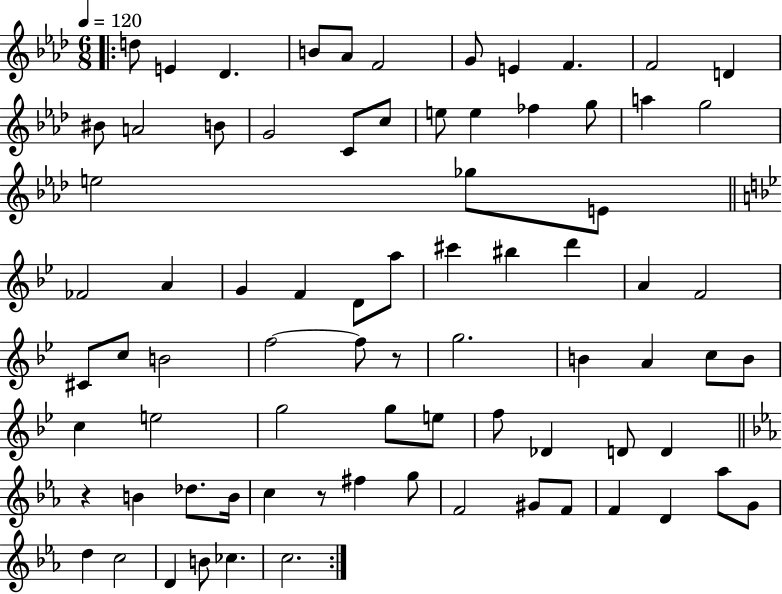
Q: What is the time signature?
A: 6/8